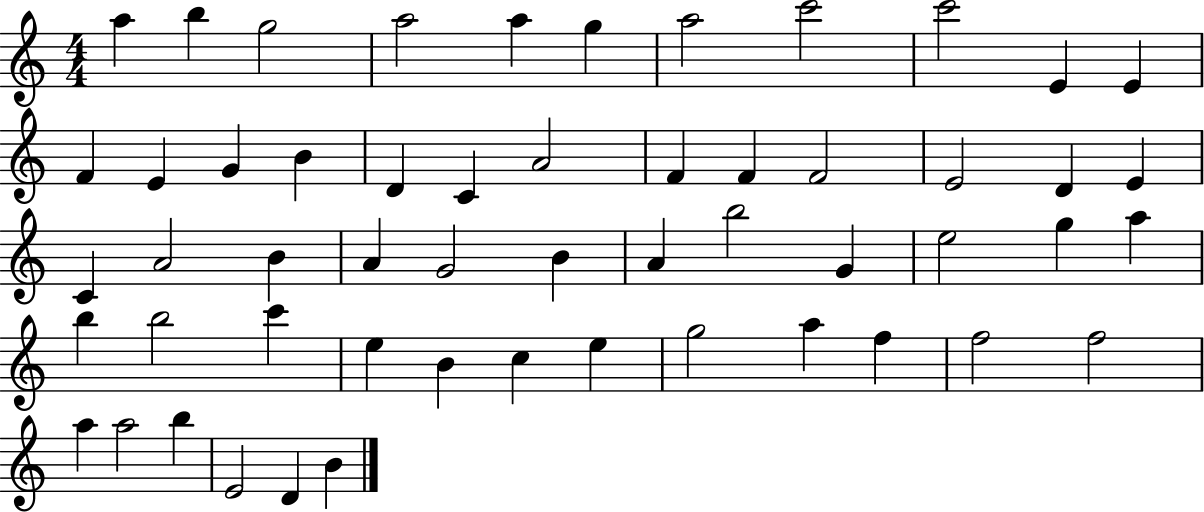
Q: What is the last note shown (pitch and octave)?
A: B4